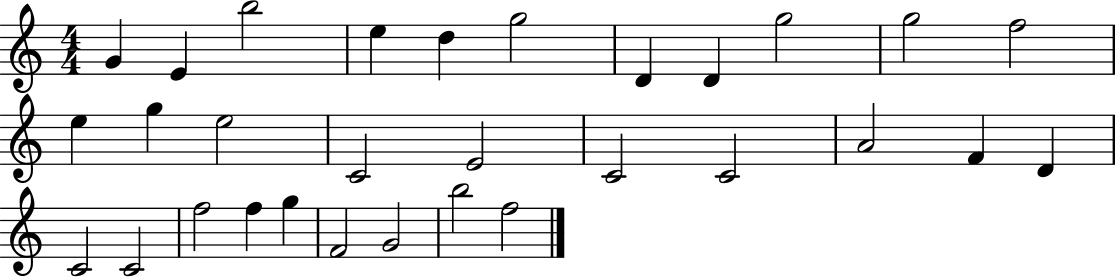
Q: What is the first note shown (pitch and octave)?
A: G4